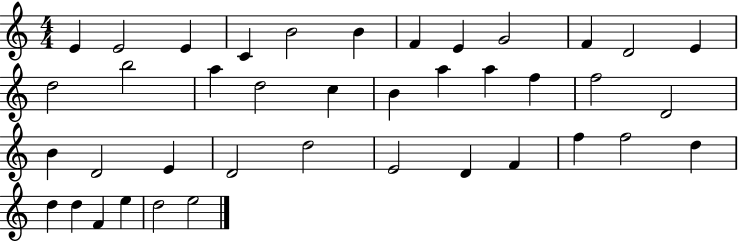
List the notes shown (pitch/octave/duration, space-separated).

E4/q E4/h E4/q C4/q B4/h B4/q F4/q E4/q G4/h F4/q D4/h E4/q D5/h B5/h A5/q D5/h C5/q B4/q A5/q A5/q F5/q F5/h D4/h B4/q D4/h E4/q D4/h D5/h E4/h D4/q F4/q F5/q F5/h D5/q D5/q D5/q F4/q E5/q D5/h E5/h